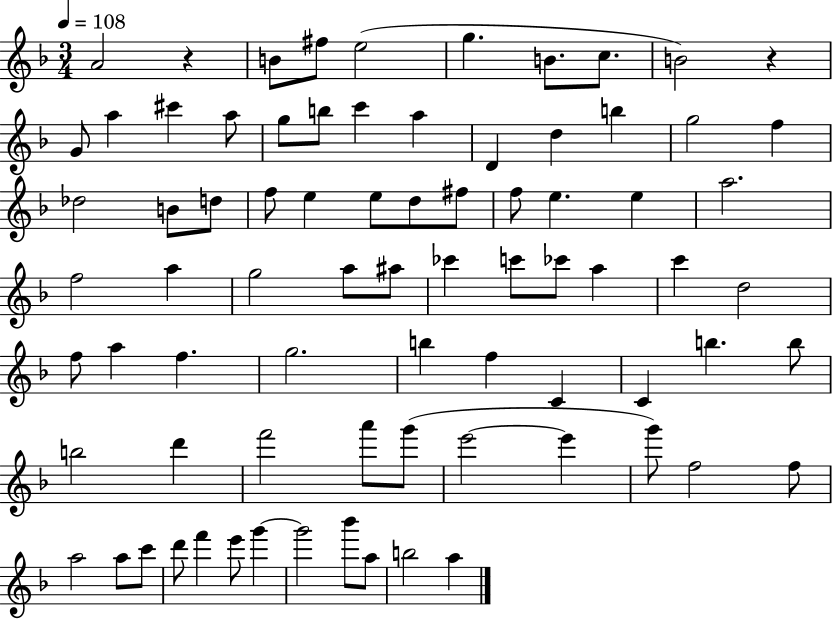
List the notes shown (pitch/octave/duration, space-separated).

A4/h R/q B4/e F#5/e E5/h G5/q. B4/e. C5/e. B4/h R/q G4/e A5/q C#6/q A5/e G5/e B5/e C6/q A5/q D4/q D5/q B5/q G5/h F5/q Db5/h B4/e D5/e F5/e E5/q E5/e D5/e F#5/e F5/e E5/q. E5/q A5/h. F5/h A5/q G5/h A5/e A#5/e Cb6/q C6/e Cb6/e A5/q C6/q D5/h F5/e A5/q F5/q. G5/h. B5/q F5/q C4/q C4/q B5/q. B5/e B5/h D6/q F6/h A6/e G6/e E6/h E6/q G6/e F5/h F5/e A5/h A5/e C6/e D6/e F6/q E6/e G6/q G6/h Bb6/e A5/e B5/h A5/q